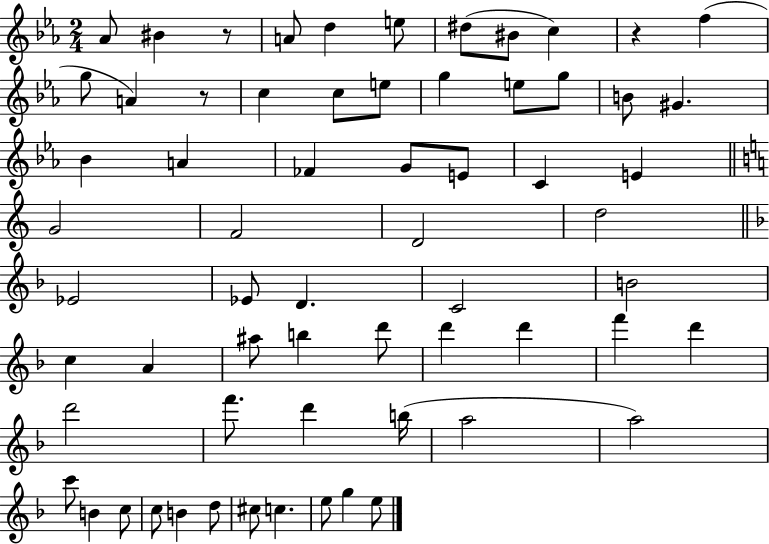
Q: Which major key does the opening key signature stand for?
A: Eb major